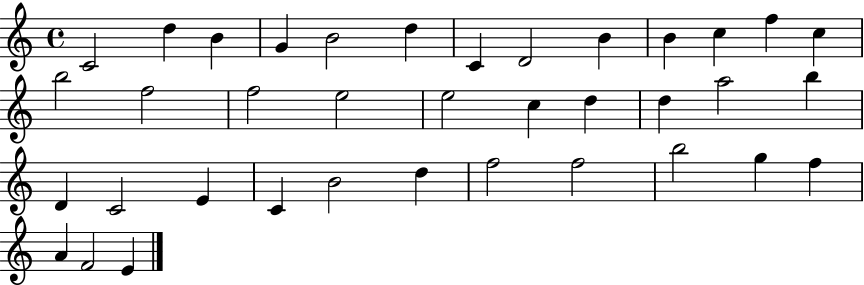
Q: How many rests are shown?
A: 0